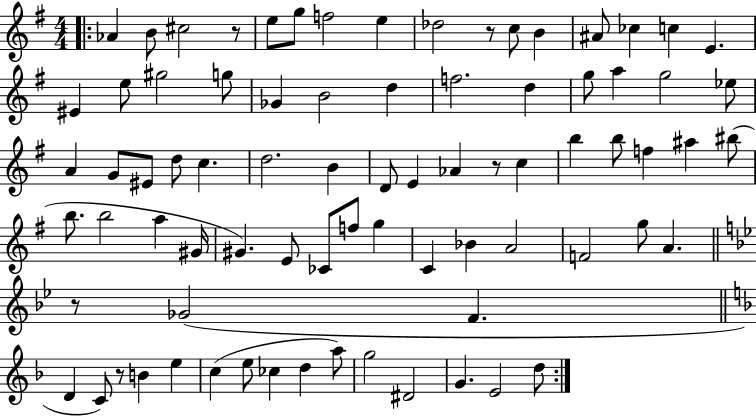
Ab4/q B4/e C#5/h R/e E5/e G5/e F5/h E5/q Db5/h R/e C5/e B4/q A#4/e Cb5/q C5/q E4/q. E#4/q E5/e G#5/h G5/e Gb4/q B4/h D5/q F5/h. D5/q G5/e A5/q G5/h Eb5/e A4/q G4/e E#4/e D5/e C5/q. D5/h. B4/q D4/e E4/q Ab4/q R/e C5/q B5/q B5/e F5/q A#5/q B#5/e B5/e. B5/h A5/q G#4/s G#4/q. E4/e Cb4/e F5/e G5/q C4/q Bb4/q A4/h F4/h G5/e A4/q. R/e Gb4/h F4/q. D4/q C4/e R/e B4/q E5/q C5/q E5/e Cb5/q D5/q A5/e G5/h D#4/h G4/q. E4/h D5/e